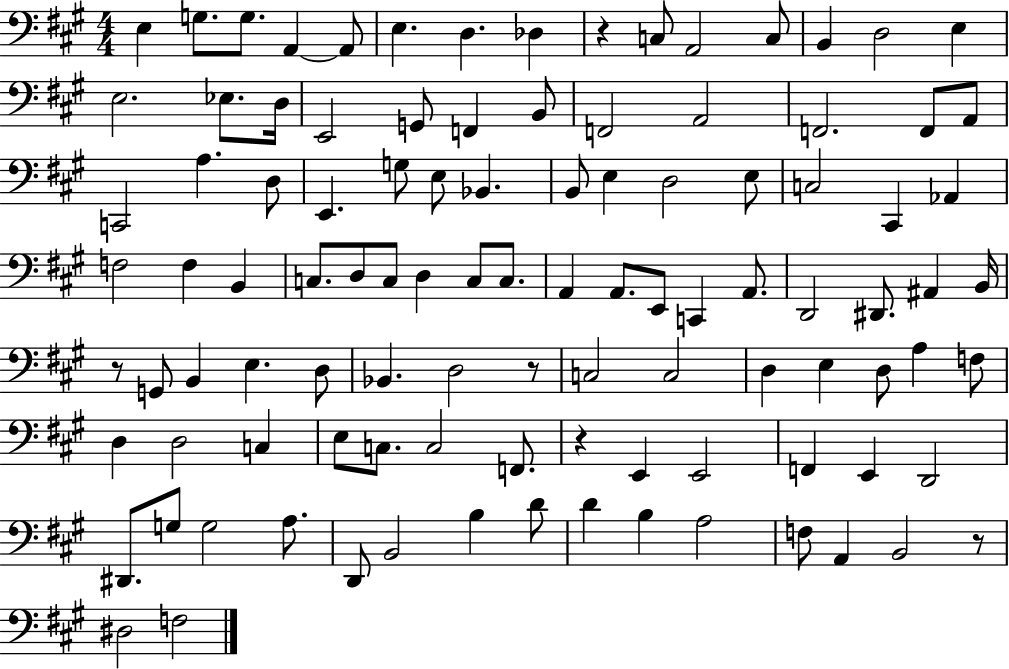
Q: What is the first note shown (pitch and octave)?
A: E3